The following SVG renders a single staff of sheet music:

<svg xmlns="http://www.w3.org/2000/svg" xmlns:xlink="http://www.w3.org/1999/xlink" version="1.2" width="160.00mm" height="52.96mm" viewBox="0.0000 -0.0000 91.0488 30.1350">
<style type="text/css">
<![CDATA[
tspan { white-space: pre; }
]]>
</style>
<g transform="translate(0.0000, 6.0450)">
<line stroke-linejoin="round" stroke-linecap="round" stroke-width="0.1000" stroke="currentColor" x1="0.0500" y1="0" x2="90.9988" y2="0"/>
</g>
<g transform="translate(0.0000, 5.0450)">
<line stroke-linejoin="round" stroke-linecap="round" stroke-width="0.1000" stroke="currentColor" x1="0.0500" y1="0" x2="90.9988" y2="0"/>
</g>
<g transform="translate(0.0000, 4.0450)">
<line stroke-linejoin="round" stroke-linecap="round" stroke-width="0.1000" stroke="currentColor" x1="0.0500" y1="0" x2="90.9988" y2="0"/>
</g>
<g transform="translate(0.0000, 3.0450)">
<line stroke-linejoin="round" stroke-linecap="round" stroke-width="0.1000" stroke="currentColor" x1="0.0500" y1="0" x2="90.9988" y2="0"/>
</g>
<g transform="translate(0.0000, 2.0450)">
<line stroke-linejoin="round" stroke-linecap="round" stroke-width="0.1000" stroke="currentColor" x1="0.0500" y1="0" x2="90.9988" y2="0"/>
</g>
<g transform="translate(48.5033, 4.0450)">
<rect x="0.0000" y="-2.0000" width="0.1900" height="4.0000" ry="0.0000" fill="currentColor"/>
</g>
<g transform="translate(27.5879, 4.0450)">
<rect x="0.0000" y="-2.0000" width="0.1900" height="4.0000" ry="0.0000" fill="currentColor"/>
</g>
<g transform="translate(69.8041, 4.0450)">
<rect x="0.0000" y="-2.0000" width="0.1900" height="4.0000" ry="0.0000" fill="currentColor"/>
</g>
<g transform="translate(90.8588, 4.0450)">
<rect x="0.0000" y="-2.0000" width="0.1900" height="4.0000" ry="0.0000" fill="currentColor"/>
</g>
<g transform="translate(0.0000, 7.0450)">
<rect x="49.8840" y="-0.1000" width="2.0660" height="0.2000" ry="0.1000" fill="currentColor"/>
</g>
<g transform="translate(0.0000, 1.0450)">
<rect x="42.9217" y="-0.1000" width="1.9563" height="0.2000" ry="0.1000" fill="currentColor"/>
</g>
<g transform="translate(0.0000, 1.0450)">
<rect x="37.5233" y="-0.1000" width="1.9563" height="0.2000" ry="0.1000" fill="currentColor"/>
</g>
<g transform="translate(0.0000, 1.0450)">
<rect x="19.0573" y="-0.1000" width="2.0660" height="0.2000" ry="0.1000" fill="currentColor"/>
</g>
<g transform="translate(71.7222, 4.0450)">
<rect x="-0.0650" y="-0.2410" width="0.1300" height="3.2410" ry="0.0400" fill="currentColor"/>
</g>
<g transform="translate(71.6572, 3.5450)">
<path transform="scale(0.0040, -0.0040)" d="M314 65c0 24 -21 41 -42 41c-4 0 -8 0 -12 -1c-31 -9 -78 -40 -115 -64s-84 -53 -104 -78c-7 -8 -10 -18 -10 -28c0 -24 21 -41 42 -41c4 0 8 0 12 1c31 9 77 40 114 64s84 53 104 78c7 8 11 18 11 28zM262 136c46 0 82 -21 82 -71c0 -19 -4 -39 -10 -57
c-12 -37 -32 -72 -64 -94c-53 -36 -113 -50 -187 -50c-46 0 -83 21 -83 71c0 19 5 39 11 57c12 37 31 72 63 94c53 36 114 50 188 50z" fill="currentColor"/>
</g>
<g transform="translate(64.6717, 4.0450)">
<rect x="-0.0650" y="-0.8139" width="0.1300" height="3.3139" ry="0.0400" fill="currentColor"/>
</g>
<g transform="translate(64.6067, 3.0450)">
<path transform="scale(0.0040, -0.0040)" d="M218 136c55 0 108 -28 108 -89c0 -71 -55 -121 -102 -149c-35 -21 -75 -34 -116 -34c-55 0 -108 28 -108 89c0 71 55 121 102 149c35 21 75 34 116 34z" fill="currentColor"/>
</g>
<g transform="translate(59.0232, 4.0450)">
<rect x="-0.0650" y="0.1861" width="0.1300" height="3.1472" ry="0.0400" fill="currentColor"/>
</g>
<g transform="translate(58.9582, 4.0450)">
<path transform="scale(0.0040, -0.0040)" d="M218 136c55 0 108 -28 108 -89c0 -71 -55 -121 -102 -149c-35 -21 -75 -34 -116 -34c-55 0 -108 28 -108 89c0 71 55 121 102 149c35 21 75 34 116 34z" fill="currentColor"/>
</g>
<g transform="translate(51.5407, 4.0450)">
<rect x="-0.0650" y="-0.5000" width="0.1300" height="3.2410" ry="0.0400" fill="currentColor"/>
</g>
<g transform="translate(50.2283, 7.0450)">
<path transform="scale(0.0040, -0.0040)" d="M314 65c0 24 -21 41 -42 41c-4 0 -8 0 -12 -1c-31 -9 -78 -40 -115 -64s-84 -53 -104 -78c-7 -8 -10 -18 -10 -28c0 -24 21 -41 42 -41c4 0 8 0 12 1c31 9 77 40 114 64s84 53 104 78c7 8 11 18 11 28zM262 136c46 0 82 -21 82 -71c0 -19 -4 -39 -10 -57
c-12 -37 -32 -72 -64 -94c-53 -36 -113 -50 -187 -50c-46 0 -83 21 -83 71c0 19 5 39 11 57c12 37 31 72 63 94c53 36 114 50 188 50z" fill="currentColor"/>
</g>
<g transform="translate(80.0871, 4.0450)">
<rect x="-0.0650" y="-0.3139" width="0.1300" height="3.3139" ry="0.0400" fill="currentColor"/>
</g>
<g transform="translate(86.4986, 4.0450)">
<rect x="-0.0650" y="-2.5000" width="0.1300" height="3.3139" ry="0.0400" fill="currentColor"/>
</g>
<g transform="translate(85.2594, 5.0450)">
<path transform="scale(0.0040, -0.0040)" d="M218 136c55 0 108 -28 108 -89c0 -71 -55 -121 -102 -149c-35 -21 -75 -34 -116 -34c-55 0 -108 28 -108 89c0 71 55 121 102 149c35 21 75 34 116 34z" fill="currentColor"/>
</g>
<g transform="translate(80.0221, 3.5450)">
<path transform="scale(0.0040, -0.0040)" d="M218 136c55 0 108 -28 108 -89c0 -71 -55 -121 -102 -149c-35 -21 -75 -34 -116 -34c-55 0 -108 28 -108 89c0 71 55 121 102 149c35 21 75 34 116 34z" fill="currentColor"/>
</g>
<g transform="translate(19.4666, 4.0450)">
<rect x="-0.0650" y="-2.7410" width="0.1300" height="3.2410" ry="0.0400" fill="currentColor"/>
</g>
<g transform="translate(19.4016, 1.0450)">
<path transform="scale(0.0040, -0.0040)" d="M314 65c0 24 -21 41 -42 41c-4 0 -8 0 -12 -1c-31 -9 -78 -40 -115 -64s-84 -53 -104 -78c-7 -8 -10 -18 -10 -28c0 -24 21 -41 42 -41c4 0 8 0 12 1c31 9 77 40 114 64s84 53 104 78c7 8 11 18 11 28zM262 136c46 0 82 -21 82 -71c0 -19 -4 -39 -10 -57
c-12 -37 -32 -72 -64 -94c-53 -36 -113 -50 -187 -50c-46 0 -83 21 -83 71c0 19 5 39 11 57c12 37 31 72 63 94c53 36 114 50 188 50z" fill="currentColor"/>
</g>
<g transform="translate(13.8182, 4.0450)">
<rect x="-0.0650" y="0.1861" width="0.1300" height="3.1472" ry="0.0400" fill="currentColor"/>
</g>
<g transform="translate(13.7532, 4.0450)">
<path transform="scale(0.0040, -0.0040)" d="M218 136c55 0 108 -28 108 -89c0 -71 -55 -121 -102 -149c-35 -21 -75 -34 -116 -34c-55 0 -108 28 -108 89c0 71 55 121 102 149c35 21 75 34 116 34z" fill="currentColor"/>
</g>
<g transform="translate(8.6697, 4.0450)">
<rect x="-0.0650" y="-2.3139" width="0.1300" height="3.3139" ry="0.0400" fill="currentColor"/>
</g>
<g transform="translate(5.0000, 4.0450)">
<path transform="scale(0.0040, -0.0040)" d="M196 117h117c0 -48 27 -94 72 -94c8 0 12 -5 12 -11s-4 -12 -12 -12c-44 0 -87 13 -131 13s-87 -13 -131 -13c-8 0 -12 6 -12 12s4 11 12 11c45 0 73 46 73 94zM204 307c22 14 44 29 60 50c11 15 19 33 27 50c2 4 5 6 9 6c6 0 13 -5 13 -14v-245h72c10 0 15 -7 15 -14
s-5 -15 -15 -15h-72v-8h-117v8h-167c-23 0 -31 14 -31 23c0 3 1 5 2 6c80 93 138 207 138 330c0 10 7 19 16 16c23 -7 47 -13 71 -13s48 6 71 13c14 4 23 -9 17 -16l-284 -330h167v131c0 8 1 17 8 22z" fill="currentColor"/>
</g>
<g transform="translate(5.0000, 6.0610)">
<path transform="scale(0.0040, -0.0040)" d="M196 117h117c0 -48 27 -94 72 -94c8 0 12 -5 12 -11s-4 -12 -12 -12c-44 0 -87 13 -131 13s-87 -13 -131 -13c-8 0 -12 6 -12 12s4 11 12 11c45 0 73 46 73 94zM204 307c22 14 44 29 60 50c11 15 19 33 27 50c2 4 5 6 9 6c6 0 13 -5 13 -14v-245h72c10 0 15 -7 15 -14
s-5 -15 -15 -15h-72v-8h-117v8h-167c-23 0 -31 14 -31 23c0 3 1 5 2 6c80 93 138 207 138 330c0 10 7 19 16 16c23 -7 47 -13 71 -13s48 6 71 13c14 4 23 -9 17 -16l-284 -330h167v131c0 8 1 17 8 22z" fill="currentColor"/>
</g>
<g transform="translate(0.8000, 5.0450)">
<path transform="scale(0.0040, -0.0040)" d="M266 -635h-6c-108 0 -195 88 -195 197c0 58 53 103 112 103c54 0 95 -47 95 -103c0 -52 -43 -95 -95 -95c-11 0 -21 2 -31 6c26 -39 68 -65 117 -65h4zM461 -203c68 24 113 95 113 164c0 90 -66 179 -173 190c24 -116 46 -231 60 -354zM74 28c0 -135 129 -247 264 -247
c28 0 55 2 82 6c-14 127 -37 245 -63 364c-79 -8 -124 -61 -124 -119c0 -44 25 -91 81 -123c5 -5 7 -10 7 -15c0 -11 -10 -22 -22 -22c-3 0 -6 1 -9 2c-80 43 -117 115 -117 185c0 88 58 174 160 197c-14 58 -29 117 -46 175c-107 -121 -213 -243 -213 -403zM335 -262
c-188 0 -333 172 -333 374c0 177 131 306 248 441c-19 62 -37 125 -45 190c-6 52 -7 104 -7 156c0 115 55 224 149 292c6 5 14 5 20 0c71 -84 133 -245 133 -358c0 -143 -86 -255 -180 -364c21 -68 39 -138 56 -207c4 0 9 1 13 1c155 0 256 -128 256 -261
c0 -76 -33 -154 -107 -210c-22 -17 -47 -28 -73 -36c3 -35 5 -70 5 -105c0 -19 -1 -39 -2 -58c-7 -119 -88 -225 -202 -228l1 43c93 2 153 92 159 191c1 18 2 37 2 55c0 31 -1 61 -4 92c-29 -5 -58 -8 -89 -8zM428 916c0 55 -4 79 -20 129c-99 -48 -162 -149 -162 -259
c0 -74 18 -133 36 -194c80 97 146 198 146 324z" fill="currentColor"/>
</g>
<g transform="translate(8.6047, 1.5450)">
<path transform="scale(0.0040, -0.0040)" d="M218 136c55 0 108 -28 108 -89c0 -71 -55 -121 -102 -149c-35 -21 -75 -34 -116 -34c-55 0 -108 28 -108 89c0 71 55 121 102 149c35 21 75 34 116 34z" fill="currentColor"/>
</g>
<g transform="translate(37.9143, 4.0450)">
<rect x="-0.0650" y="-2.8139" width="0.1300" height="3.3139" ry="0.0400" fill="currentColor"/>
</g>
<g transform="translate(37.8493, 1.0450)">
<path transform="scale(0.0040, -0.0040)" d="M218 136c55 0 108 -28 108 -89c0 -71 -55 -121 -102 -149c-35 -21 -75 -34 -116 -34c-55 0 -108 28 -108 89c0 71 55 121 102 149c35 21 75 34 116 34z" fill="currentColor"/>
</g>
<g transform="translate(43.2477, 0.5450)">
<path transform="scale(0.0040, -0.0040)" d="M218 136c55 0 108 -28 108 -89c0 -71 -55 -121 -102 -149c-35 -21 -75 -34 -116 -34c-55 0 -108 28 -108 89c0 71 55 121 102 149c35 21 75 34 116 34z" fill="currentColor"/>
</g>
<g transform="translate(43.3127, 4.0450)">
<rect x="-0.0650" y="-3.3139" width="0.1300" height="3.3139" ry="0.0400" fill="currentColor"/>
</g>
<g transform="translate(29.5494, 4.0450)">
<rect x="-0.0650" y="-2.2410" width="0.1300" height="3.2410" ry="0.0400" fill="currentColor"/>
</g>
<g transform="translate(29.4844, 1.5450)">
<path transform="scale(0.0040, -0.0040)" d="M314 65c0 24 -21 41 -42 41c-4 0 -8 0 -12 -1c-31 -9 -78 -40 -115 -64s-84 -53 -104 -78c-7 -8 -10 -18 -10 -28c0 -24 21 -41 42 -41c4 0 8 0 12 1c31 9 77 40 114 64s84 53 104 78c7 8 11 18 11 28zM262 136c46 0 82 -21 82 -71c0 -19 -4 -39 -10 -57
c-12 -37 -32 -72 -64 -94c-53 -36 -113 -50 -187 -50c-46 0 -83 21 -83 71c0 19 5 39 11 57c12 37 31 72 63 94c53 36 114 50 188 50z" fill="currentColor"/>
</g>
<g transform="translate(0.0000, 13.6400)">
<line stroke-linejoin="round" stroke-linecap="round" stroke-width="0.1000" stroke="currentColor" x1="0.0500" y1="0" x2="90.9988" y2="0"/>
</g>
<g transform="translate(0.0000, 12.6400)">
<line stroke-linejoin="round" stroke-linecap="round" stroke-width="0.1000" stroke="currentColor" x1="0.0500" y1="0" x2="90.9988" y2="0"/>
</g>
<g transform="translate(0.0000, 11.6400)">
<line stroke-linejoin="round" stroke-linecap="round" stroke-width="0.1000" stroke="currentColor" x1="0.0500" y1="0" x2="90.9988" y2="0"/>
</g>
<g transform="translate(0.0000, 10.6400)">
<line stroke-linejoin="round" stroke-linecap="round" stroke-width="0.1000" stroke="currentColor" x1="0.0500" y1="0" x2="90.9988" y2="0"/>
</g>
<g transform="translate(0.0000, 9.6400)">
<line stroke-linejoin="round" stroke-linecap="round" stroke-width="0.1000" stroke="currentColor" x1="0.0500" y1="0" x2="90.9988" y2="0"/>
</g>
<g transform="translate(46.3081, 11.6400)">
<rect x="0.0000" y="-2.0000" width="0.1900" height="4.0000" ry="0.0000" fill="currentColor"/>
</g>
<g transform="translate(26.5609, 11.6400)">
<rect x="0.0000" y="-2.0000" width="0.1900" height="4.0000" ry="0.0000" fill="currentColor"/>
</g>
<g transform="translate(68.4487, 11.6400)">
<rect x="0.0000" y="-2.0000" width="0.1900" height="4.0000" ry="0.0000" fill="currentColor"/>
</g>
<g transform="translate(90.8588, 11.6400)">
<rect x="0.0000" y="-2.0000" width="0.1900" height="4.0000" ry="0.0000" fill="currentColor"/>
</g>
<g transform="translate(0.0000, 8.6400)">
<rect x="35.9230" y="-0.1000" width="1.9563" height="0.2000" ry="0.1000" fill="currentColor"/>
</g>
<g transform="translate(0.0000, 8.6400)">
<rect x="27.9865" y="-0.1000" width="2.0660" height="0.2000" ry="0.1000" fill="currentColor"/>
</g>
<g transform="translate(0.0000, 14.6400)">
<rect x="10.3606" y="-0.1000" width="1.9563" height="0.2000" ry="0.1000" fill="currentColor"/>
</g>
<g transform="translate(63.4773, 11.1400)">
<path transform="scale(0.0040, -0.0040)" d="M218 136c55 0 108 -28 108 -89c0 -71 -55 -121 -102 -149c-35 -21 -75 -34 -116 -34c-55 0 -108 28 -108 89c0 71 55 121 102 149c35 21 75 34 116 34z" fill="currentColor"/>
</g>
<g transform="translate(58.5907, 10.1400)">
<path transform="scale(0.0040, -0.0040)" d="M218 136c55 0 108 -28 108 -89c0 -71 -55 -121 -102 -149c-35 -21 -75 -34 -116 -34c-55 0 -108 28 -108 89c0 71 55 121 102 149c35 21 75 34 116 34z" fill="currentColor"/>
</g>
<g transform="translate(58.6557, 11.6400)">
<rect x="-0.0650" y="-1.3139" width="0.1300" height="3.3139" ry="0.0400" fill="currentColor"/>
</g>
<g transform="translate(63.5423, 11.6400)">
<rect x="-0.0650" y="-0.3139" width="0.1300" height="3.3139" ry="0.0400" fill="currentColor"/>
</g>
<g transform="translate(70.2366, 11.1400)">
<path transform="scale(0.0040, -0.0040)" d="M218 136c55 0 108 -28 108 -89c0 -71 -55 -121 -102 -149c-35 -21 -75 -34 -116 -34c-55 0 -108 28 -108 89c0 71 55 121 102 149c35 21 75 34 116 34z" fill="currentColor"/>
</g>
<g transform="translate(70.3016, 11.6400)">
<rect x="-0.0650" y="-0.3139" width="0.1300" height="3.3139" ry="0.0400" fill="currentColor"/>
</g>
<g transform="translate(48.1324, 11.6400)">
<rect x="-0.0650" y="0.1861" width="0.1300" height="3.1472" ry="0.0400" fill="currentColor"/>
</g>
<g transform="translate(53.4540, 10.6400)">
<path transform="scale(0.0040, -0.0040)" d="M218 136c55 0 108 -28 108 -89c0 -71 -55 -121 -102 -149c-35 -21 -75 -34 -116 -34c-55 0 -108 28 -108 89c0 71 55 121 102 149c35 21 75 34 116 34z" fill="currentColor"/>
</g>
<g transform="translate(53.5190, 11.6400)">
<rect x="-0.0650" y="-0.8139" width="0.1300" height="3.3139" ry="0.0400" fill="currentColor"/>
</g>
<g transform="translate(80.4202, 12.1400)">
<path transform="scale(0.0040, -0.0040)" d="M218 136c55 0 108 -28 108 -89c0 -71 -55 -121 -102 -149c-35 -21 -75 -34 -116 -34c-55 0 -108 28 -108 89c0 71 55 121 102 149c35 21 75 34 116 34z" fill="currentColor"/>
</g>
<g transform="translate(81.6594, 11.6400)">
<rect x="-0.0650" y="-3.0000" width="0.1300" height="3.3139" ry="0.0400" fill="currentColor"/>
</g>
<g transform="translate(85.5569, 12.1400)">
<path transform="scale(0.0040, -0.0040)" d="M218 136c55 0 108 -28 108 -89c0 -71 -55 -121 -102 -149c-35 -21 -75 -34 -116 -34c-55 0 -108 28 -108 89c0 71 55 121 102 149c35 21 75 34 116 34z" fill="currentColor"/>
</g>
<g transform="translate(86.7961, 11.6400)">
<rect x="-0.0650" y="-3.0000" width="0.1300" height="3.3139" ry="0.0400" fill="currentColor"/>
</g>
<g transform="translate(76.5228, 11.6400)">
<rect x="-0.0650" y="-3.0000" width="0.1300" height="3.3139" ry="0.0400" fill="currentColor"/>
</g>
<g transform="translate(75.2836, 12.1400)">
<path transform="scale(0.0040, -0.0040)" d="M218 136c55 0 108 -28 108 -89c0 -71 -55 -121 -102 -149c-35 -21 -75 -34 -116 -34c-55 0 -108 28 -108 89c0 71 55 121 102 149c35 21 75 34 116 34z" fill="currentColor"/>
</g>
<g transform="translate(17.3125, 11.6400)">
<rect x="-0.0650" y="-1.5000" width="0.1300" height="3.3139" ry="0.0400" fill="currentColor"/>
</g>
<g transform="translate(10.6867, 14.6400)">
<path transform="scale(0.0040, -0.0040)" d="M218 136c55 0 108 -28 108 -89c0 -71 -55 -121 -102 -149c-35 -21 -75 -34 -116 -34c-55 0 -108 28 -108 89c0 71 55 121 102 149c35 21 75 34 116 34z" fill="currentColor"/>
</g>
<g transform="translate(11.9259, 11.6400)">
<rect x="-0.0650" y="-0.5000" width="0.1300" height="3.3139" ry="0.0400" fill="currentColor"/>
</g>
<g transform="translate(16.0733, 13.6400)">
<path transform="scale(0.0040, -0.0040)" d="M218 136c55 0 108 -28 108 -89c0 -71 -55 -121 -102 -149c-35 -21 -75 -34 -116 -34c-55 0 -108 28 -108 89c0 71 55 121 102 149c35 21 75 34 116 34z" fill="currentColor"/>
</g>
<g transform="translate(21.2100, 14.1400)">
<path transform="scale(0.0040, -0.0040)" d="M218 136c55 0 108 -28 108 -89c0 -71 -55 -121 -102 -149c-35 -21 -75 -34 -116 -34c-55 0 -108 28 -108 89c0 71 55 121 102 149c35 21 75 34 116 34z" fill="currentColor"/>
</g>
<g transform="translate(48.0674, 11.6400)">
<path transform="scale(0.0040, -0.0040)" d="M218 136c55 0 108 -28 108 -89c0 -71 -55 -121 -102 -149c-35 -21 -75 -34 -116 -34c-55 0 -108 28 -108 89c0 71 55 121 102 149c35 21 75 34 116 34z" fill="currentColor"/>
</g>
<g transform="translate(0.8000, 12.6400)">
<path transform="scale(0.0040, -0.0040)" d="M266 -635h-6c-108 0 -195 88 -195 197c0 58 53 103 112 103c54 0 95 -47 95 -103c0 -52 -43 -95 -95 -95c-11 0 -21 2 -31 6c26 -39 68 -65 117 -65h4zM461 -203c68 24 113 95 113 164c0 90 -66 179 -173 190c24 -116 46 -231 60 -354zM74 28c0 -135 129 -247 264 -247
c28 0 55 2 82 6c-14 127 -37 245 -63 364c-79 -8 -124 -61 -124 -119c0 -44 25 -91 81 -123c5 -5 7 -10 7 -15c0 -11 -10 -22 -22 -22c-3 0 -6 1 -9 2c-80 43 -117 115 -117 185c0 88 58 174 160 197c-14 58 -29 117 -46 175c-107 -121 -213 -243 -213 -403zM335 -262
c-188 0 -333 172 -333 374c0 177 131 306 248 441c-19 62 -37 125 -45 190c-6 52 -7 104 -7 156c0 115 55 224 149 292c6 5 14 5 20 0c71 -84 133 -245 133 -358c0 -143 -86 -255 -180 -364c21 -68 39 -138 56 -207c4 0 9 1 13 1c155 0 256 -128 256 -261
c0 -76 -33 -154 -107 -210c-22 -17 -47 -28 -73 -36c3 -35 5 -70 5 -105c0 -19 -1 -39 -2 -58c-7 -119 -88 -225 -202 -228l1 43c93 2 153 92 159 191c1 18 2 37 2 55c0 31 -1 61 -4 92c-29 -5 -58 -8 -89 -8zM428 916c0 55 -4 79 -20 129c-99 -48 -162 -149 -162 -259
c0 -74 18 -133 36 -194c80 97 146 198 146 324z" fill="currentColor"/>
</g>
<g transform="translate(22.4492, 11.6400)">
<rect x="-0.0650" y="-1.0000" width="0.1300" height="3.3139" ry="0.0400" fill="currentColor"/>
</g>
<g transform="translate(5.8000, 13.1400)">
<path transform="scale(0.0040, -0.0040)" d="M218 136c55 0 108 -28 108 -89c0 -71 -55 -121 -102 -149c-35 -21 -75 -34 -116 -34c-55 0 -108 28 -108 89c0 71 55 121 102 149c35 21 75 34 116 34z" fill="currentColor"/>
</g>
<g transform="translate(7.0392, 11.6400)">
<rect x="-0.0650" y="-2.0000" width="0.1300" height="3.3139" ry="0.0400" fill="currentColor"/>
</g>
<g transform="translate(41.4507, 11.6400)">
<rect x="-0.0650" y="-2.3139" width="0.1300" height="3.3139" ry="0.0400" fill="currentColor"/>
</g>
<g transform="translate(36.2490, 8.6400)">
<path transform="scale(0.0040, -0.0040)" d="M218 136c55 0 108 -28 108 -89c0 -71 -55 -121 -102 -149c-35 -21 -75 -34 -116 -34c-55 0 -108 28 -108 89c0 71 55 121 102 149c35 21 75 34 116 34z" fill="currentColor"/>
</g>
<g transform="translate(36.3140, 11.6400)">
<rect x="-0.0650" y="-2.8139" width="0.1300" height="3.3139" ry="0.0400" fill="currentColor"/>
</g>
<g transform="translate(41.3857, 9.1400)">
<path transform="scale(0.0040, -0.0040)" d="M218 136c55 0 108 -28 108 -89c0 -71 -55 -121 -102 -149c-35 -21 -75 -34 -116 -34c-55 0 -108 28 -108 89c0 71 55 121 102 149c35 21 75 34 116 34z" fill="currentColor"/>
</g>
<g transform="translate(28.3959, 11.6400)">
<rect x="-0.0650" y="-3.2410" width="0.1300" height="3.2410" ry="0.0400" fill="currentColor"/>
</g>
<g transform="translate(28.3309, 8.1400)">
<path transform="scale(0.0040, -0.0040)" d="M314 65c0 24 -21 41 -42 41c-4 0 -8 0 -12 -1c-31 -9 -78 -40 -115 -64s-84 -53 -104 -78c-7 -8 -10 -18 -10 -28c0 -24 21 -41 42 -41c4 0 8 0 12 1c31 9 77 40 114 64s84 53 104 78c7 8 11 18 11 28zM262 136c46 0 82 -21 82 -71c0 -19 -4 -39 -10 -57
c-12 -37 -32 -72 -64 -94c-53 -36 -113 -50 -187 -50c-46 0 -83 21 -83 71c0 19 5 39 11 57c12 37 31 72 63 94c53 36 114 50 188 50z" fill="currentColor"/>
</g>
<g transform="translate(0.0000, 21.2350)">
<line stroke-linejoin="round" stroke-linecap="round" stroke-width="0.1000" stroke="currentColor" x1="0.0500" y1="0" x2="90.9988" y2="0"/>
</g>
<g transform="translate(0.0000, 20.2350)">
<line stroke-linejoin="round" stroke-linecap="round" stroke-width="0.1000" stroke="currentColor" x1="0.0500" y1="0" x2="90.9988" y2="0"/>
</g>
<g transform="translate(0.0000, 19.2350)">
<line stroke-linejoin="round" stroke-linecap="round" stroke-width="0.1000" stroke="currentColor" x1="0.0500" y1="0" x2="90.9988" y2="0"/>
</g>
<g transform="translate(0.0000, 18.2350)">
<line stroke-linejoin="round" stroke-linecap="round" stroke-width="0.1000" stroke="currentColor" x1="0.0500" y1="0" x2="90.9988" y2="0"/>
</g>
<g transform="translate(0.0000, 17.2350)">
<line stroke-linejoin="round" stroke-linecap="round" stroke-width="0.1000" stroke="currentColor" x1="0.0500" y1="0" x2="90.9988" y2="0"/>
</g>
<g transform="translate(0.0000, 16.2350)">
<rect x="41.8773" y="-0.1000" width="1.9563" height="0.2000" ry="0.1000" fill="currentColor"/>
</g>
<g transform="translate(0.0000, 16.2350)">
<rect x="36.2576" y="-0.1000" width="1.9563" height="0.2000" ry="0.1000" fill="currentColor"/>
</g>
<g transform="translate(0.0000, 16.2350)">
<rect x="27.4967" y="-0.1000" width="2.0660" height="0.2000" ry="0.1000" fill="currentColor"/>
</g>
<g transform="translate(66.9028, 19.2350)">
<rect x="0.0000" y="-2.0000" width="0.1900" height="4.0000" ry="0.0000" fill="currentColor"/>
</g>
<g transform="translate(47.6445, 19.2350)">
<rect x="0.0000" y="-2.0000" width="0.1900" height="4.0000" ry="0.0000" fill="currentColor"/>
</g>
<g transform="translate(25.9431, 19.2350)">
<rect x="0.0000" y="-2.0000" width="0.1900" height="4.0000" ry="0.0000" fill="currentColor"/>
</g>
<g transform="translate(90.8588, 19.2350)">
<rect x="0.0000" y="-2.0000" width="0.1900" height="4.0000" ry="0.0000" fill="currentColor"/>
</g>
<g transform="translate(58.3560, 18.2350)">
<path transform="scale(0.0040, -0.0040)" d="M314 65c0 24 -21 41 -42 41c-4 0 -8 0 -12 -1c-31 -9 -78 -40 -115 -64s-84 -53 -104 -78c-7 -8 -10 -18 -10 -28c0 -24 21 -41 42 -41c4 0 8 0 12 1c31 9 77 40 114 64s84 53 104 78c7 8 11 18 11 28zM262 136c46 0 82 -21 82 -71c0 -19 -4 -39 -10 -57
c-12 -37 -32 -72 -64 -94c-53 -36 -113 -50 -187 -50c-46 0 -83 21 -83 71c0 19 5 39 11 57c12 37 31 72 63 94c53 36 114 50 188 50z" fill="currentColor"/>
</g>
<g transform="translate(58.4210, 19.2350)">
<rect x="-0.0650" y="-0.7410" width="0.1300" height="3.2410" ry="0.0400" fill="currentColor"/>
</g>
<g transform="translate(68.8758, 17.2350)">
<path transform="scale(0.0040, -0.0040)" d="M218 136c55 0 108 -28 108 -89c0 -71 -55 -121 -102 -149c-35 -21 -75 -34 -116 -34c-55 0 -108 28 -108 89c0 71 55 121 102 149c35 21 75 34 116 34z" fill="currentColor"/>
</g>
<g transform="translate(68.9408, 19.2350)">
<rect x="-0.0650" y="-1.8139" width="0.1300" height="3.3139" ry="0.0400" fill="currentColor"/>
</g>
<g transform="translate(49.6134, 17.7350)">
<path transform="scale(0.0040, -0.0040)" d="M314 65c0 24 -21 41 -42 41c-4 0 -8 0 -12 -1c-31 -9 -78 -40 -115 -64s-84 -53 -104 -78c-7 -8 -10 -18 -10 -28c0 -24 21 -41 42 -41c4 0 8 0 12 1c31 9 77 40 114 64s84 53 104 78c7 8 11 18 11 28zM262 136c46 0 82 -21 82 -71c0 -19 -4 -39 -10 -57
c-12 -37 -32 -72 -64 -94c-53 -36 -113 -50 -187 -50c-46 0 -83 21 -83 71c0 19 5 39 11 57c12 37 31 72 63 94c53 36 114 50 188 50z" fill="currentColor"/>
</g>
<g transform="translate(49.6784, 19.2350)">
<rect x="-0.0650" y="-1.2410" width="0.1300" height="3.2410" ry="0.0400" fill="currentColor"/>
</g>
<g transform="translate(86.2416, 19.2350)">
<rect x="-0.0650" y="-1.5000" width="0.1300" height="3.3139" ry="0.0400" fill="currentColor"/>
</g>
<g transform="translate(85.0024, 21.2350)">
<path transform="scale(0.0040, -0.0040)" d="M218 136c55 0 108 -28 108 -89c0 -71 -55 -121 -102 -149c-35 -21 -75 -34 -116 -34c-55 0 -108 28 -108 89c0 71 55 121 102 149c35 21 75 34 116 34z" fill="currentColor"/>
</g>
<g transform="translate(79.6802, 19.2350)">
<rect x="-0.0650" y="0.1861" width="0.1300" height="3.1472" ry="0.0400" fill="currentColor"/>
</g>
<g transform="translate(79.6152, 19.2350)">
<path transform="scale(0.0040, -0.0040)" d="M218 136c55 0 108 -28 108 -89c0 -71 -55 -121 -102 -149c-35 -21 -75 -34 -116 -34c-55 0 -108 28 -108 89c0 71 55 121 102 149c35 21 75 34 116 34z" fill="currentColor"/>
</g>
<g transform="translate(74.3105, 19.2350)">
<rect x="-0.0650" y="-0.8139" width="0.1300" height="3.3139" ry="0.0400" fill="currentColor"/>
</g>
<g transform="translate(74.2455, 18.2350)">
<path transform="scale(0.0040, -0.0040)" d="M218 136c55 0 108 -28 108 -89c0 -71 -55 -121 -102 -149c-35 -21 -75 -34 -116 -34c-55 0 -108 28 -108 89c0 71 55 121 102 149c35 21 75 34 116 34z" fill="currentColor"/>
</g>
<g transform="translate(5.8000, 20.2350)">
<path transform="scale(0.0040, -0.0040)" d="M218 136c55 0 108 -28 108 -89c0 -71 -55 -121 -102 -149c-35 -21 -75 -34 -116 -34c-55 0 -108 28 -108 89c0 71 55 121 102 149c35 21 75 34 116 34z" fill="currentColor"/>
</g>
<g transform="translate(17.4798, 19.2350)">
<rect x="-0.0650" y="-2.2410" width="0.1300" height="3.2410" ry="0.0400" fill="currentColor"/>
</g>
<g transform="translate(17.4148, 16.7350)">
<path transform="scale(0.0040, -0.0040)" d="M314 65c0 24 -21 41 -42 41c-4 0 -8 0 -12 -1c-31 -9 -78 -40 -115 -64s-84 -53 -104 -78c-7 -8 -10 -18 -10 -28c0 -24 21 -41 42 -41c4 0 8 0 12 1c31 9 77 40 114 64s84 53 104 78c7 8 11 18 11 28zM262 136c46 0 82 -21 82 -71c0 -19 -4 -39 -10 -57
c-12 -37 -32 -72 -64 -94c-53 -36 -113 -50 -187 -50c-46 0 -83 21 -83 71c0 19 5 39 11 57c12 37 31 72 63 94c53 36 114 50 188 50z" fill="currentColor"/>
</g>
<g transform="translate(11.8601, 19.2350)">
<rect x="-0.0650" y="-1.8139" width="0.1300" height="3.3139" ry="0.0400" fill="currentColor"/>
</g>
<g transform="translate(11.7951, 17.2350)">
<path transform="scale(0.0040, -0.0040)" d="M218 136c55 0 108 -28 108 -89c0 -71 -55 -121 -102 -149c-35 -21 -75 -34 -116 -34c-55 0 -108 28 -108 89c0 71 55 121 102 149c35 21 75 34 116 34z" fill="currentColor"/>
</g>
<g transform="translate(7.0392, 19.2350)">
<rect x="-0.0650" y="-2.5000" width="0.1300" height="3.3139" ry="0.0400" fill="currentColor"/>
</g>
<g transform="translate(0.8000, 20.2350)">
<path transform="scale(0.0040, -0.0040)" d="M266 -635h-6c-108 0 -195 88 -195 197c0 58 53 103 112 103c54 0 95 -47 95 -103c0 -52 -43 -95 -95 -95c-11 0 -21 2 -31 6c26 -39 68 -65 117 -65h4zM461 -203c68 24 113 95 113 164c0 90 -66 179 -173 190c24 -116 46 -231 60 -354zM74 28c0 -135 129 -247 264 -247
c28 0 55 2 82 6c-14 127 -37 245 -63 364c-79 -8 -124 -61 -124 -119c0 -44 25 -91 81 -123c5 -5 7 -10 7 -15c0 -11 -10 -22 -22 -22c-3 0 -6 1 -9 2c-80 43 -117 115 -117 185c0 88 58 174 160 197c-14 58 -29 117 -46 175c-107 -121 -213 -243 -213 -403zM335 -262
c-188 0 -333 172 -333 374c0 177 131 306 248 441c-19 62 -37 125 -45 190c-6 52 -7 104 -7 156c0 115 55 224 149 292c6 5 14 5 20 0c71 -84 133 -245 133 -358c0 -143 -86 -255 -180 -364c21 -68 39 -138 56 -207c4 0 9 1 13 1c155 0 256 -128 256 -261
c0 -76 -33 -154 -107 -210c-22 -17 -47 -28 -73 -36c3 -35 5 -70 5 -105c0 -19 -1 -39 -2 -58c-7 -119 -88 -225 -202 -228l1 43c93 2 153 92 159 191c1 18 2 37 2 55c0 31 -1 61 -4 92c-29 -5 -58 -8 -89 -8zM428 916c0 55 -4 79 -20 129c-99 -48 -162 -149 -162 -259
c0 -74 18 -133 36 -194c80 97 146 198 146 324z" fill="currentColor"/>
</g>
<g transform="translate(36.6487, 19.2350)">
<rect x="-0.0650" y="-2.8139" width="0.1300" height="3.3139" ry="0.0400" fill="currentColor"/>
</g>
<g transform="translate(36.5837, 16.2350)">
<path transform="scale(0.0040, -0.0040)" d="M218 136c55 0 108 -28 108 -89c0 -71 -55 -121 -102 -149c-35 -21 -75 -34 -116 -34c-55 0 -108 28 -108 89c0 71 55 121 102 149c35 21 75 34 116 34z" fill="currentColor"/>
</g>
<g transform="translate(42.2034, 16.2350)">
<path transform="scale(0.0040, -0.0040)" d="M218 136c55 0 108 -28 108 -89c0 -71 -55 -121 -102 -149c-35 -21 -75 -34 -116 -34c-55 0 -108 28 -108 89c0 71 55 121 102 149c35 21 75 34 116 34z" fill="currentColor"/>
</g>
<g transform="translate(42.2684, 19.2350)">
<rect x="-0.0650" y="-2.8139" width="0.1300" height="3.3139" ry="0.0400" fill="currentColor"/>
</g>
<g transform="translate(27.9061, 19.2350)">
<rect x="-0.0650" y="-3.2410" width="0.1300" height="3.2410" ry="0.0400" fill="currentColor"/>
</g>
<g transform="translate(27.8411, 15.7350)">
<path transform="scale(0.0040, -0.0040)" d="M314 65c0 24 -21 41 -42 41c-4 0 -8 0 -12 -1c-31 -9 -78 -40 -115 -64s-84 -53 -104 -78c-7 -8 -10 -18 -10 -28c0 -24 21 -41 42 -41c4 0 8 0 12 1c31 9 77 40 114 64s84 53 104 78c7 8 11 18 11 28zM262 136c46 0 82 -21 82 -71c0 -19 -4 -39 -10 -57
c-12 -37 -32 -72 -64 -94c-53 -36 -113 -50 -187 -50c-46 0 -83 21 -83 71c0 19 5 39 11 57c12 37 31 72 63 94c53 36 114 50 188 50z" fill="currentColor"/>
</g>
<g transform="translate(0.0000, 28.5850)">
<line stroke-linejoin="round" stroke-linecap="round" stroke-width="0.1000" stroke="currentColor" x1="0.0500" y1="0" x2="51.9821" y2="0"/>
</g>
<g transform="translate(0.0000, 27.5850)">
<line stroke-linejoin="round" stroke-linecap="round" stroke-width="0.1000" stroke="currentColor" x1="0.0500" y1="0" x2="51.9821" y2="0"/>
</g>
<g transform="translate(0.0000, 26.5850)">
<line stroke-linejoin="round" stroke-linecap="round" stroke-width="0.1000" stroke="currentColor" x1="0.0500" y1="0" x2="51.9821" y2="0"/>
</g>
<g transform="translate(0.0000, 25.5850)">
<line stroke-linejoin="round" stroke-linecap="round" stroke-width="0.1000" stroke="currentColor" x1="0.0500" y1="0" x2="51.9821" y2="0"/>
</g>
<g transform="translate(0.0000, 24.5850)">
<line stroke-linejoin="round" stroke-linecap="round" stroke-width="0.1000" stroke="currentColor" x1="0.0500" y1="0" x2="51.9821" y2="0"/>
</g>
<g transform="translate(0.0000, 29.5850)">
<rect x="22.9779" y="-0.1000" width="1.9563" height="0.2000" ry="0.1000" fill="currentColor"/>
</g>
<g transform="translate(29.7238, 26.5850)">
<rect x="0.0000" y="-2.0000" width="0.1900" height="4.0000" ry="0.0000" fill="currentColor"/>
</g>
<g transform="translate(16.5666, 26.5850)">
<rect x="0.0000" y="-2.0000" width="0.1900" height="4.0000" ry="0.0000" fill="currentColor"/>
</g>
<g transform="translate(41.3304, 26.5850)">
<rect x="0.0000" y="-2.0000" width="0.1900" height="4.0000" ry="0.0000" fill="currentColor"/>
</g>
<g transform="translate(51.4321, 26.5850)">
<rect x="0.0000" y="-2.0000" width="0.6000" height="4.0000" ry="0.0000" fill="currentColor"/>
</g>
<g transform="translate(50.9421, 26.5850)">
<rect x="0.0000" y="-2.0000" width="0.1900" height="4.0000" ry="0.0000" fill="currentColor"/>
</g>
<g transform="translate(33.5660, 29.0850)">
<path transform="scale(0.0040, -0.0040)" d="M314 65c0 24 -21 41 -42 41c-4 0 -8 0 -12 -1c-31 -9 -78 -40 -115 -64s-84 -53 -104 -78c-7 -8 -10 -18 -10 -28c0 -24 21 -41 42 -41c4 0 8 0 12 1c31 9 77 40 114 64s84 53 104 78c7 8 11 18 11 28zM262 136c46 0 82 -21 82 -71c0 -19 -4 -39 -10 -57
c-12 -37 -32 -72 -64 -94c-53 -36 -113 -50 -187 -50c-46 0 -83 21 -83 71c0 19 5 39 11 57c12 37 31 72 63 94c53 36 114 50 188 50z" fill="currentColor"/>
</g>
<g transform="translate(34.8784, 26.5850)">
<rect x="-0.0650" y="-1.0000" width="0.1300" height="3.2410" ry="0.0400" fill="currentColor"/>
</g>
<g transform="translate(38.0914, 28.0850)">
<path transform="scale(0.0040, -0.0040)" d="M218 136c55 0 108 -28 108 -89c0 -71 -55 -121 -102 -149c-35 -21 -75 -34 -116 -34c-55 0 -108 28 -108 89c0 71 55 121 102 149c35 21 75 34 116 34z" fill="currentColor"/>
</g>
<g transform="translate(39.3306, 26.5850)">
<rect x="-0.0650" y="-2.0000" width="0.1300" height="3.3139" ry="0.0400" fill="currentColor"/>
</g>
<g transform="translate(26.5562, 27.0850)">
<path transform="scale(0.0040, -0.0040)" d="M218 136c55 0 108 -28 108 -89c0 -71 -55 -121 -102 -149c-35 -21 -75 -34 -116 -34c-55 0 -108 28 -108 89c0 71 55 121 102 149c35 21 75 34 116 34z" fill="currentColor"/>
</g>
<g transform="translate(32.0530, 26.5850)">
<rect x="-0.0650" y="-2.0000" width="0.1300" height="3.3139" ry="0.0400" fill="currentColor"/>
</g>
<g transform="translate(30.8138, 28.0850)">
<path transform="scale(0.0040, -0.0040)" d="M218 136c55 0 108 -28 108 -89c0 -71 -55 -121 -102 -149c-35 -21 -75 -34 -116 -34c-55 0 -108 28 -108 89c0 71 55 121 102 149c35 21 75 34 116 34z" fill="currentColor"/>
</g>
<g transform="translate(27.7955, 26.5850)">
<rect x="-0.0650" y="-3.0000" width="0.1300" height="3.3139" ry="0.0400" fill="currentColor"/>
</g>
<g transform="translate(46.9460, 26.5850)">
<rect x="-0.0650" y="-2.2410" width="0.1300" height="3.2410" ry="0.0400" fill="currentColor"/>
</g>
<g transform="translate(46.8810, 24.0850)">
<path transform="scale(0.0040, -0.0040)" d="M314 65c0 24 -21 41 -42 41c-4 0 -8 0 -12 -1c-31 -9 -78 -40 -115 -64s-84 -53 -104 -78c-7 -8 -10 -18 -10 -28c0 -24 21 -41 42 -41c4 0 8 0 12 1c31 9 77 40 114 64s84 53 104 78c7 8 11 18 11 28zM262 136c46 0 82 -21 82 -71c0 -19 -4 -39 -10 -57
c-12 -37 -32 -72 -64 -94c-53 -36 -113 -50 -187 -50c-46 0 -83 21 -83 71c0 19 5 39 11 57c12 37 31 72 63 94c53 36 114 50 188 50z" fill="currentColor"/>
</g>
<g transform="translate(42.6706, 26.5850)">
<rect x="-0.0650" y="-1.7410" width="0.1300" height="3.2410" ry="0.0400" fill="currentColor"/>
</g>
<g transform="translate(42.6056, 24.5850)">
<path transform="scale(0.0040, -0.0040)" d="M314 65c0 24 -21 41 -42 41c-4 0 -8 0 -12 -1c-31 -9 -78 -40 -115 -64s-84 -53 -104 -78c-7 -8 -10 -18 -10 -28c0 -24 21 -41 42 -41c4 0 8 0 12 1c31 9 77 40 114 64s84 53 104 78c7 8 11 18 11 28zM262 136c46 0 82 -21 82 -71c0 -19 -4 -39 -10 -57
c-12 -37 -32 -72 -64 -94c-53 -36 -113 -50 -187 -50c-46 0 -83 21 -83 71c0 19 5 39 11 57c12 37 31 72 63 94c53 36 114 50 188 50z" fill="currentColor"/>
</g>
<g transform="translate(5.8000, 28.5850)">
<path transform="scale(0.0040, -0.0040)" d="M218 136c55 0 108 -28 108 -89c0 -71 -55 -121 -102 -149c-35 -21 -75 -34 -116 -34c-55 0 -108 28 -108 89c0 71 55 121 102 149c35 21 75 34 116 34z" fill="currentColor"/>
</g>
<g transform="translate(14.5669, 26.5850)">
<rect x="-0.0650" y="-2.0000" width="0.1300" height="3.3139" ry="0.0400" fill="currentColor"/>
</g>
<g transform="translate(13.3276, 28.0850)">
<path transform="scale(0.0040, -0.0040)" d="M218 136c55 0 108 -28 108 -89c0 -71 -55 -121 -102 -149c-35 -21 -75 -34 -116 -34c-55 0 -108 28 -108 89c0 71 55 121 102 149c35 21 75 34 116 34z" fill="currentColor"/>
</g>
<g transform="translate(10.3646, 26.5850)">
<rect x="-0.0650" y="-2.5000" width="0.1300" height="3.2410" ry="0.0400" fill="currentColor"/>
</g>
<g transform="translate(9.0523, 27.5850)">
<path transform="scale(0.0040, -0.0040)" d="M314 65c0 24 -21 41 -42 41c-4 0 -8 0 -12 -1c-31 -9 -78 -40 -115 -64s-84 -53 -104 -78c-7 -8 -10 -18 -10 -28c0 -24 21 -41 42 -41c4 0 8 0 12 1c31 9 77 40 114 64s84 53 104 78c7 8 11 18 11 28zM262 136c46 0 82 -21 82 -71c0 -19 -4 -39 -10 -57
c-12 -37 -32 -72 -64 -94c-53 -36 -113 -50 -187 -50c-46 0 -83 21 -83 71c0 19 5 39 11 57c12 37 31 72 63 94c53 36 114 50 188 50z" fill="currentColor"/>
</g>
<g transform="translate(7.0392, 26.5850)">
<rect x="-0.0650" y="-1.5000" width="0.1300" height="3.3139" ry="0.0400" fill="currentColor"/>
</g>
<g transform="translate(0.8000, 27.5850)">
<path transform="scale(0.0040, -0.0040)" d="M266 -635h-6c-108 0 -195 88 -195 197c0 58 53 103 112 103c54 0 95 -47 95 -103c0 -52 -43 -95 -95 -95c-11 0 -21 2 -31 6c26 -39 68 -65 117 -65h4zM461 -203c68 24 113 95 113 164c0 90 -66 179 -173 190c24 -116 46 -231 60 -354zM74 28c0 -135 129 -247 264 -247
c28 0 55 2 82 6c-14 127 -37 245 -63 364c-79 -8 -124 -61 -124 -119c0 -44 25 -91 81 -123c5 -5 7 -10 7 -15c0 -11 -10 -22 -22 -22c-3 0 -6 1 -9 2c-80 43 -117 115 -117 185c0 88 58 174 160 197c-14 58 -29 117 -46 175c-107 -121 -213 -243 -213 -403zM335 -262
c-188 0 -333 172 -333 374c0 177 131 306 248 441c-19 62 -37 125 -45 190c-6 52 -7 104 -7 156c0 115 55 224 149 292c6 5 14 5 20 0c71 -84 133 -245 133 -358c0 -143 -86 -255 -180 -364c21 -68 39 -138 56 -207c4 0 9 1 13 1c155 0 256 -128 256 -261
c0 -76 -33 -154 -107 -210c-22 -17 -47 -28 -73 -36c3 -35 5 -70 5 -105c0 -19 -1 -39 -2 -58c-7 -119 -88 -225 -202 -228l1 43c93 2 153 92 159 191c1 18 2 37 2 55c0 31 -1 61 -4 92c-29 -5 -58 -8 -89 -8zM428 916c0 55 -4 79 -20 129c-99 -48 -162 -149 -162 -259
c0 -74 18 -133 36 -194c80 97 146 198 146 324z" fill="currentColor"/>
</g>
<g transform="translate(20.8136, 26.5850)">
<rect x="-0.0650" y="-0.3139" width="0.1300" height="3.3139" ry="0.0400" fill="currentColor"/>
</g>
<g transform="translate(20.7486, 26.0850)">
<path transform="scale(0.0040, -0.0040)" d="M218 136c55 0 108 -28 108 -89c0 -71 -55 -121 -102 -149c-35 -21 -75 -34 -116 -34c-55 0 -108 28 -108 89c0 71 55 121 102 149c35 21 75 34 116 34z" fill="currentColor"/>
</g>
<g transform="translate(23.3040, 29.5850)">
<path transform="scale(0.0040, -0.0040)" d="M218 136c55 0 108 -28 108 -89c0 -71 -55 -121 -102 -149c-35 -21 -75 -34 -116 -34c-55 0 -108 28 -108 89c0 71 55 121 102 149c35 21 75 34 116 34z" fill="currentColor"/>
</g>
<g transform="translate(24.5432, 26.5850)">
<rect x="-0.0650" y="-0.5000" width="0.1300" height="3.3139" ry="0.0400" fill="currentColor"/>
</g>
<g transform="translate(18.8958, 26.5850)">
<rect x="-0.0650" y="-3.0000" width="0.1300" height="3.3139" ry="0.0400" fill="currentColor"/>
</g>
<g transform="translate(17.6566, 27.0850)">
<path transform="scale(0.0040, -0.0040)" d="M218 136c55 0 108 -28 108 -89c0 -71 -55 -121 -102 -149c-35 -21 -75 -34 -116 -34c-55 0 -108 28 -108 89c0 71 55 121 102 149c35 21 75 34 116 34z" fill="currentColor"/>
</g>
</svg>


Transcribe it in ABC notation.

X:1
T:
M:4/4
L:1/8
K:C
g2 B2 a4 | g4 a2 b2 | C4 B2 d2 | c4 c2 G2 |
F2 C2 E2 D2 | b4 a2 g2 | B2 d2 e2 c2 | c2 A2 A2 A2 |
G2 f2 g4 | b4 a2 a2 | e4 d4 | f2 d2 B2 E2 |
E2 G4 F2 | A2 c2 C2 A2 | F2 D4 F2 | f4 g4 |]